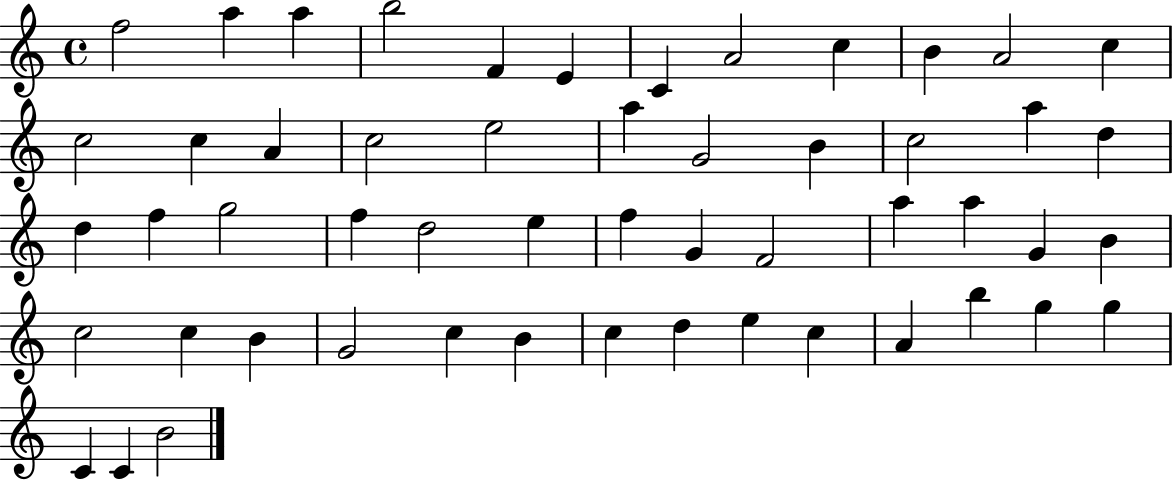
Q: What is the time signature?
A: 4/4